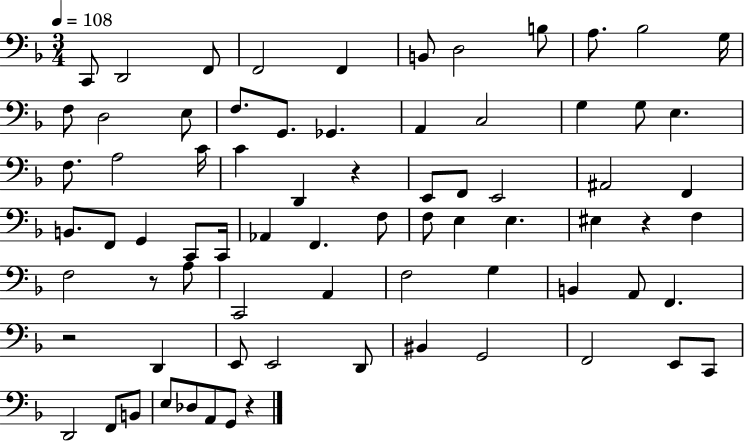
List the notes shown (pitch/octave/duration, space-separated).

C2/e D2/h F2/e F2/h F2/q B2/e D3/h B3/e A3/e. Bb3/h G3/s F3/e D3/h E3/e F3/e. G2/e. Gb2/q. A2/q C3/h G3/q G3/e E3/q. F3/e. A3/h C4/s C4/q D2/q R/q E2/e F2/e E2/h A#2/h F2/q B2/e. F2/e G2/q C2/e C2/s Ab2/q F2/q. F3/e F3/e E3/q E3/q. E#3/q R/q F3/q F3/h R/e A3/e C2/h A2/q F3/h G3/q B2/q A2/e F2/q. R/h D2/q E2/e E2/h D2/e B#2/q G2/h F2/h E2/e C2/e D2/h F2/e B2/e E3/e Db3/e A2/e G2/e R/q